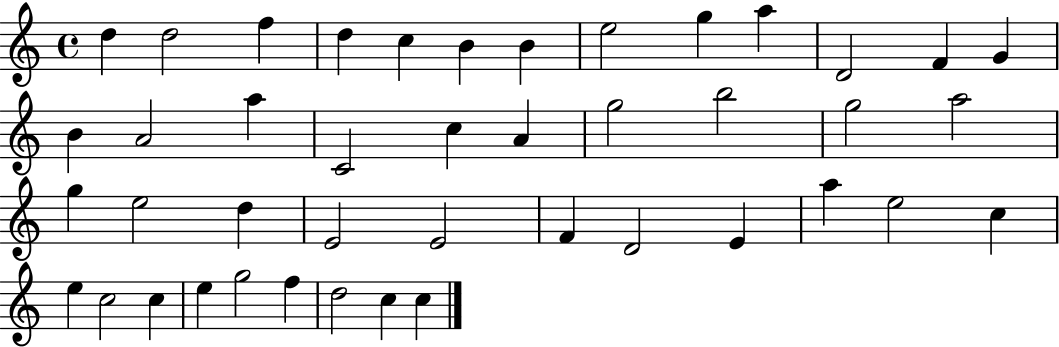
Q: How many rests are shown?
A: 0